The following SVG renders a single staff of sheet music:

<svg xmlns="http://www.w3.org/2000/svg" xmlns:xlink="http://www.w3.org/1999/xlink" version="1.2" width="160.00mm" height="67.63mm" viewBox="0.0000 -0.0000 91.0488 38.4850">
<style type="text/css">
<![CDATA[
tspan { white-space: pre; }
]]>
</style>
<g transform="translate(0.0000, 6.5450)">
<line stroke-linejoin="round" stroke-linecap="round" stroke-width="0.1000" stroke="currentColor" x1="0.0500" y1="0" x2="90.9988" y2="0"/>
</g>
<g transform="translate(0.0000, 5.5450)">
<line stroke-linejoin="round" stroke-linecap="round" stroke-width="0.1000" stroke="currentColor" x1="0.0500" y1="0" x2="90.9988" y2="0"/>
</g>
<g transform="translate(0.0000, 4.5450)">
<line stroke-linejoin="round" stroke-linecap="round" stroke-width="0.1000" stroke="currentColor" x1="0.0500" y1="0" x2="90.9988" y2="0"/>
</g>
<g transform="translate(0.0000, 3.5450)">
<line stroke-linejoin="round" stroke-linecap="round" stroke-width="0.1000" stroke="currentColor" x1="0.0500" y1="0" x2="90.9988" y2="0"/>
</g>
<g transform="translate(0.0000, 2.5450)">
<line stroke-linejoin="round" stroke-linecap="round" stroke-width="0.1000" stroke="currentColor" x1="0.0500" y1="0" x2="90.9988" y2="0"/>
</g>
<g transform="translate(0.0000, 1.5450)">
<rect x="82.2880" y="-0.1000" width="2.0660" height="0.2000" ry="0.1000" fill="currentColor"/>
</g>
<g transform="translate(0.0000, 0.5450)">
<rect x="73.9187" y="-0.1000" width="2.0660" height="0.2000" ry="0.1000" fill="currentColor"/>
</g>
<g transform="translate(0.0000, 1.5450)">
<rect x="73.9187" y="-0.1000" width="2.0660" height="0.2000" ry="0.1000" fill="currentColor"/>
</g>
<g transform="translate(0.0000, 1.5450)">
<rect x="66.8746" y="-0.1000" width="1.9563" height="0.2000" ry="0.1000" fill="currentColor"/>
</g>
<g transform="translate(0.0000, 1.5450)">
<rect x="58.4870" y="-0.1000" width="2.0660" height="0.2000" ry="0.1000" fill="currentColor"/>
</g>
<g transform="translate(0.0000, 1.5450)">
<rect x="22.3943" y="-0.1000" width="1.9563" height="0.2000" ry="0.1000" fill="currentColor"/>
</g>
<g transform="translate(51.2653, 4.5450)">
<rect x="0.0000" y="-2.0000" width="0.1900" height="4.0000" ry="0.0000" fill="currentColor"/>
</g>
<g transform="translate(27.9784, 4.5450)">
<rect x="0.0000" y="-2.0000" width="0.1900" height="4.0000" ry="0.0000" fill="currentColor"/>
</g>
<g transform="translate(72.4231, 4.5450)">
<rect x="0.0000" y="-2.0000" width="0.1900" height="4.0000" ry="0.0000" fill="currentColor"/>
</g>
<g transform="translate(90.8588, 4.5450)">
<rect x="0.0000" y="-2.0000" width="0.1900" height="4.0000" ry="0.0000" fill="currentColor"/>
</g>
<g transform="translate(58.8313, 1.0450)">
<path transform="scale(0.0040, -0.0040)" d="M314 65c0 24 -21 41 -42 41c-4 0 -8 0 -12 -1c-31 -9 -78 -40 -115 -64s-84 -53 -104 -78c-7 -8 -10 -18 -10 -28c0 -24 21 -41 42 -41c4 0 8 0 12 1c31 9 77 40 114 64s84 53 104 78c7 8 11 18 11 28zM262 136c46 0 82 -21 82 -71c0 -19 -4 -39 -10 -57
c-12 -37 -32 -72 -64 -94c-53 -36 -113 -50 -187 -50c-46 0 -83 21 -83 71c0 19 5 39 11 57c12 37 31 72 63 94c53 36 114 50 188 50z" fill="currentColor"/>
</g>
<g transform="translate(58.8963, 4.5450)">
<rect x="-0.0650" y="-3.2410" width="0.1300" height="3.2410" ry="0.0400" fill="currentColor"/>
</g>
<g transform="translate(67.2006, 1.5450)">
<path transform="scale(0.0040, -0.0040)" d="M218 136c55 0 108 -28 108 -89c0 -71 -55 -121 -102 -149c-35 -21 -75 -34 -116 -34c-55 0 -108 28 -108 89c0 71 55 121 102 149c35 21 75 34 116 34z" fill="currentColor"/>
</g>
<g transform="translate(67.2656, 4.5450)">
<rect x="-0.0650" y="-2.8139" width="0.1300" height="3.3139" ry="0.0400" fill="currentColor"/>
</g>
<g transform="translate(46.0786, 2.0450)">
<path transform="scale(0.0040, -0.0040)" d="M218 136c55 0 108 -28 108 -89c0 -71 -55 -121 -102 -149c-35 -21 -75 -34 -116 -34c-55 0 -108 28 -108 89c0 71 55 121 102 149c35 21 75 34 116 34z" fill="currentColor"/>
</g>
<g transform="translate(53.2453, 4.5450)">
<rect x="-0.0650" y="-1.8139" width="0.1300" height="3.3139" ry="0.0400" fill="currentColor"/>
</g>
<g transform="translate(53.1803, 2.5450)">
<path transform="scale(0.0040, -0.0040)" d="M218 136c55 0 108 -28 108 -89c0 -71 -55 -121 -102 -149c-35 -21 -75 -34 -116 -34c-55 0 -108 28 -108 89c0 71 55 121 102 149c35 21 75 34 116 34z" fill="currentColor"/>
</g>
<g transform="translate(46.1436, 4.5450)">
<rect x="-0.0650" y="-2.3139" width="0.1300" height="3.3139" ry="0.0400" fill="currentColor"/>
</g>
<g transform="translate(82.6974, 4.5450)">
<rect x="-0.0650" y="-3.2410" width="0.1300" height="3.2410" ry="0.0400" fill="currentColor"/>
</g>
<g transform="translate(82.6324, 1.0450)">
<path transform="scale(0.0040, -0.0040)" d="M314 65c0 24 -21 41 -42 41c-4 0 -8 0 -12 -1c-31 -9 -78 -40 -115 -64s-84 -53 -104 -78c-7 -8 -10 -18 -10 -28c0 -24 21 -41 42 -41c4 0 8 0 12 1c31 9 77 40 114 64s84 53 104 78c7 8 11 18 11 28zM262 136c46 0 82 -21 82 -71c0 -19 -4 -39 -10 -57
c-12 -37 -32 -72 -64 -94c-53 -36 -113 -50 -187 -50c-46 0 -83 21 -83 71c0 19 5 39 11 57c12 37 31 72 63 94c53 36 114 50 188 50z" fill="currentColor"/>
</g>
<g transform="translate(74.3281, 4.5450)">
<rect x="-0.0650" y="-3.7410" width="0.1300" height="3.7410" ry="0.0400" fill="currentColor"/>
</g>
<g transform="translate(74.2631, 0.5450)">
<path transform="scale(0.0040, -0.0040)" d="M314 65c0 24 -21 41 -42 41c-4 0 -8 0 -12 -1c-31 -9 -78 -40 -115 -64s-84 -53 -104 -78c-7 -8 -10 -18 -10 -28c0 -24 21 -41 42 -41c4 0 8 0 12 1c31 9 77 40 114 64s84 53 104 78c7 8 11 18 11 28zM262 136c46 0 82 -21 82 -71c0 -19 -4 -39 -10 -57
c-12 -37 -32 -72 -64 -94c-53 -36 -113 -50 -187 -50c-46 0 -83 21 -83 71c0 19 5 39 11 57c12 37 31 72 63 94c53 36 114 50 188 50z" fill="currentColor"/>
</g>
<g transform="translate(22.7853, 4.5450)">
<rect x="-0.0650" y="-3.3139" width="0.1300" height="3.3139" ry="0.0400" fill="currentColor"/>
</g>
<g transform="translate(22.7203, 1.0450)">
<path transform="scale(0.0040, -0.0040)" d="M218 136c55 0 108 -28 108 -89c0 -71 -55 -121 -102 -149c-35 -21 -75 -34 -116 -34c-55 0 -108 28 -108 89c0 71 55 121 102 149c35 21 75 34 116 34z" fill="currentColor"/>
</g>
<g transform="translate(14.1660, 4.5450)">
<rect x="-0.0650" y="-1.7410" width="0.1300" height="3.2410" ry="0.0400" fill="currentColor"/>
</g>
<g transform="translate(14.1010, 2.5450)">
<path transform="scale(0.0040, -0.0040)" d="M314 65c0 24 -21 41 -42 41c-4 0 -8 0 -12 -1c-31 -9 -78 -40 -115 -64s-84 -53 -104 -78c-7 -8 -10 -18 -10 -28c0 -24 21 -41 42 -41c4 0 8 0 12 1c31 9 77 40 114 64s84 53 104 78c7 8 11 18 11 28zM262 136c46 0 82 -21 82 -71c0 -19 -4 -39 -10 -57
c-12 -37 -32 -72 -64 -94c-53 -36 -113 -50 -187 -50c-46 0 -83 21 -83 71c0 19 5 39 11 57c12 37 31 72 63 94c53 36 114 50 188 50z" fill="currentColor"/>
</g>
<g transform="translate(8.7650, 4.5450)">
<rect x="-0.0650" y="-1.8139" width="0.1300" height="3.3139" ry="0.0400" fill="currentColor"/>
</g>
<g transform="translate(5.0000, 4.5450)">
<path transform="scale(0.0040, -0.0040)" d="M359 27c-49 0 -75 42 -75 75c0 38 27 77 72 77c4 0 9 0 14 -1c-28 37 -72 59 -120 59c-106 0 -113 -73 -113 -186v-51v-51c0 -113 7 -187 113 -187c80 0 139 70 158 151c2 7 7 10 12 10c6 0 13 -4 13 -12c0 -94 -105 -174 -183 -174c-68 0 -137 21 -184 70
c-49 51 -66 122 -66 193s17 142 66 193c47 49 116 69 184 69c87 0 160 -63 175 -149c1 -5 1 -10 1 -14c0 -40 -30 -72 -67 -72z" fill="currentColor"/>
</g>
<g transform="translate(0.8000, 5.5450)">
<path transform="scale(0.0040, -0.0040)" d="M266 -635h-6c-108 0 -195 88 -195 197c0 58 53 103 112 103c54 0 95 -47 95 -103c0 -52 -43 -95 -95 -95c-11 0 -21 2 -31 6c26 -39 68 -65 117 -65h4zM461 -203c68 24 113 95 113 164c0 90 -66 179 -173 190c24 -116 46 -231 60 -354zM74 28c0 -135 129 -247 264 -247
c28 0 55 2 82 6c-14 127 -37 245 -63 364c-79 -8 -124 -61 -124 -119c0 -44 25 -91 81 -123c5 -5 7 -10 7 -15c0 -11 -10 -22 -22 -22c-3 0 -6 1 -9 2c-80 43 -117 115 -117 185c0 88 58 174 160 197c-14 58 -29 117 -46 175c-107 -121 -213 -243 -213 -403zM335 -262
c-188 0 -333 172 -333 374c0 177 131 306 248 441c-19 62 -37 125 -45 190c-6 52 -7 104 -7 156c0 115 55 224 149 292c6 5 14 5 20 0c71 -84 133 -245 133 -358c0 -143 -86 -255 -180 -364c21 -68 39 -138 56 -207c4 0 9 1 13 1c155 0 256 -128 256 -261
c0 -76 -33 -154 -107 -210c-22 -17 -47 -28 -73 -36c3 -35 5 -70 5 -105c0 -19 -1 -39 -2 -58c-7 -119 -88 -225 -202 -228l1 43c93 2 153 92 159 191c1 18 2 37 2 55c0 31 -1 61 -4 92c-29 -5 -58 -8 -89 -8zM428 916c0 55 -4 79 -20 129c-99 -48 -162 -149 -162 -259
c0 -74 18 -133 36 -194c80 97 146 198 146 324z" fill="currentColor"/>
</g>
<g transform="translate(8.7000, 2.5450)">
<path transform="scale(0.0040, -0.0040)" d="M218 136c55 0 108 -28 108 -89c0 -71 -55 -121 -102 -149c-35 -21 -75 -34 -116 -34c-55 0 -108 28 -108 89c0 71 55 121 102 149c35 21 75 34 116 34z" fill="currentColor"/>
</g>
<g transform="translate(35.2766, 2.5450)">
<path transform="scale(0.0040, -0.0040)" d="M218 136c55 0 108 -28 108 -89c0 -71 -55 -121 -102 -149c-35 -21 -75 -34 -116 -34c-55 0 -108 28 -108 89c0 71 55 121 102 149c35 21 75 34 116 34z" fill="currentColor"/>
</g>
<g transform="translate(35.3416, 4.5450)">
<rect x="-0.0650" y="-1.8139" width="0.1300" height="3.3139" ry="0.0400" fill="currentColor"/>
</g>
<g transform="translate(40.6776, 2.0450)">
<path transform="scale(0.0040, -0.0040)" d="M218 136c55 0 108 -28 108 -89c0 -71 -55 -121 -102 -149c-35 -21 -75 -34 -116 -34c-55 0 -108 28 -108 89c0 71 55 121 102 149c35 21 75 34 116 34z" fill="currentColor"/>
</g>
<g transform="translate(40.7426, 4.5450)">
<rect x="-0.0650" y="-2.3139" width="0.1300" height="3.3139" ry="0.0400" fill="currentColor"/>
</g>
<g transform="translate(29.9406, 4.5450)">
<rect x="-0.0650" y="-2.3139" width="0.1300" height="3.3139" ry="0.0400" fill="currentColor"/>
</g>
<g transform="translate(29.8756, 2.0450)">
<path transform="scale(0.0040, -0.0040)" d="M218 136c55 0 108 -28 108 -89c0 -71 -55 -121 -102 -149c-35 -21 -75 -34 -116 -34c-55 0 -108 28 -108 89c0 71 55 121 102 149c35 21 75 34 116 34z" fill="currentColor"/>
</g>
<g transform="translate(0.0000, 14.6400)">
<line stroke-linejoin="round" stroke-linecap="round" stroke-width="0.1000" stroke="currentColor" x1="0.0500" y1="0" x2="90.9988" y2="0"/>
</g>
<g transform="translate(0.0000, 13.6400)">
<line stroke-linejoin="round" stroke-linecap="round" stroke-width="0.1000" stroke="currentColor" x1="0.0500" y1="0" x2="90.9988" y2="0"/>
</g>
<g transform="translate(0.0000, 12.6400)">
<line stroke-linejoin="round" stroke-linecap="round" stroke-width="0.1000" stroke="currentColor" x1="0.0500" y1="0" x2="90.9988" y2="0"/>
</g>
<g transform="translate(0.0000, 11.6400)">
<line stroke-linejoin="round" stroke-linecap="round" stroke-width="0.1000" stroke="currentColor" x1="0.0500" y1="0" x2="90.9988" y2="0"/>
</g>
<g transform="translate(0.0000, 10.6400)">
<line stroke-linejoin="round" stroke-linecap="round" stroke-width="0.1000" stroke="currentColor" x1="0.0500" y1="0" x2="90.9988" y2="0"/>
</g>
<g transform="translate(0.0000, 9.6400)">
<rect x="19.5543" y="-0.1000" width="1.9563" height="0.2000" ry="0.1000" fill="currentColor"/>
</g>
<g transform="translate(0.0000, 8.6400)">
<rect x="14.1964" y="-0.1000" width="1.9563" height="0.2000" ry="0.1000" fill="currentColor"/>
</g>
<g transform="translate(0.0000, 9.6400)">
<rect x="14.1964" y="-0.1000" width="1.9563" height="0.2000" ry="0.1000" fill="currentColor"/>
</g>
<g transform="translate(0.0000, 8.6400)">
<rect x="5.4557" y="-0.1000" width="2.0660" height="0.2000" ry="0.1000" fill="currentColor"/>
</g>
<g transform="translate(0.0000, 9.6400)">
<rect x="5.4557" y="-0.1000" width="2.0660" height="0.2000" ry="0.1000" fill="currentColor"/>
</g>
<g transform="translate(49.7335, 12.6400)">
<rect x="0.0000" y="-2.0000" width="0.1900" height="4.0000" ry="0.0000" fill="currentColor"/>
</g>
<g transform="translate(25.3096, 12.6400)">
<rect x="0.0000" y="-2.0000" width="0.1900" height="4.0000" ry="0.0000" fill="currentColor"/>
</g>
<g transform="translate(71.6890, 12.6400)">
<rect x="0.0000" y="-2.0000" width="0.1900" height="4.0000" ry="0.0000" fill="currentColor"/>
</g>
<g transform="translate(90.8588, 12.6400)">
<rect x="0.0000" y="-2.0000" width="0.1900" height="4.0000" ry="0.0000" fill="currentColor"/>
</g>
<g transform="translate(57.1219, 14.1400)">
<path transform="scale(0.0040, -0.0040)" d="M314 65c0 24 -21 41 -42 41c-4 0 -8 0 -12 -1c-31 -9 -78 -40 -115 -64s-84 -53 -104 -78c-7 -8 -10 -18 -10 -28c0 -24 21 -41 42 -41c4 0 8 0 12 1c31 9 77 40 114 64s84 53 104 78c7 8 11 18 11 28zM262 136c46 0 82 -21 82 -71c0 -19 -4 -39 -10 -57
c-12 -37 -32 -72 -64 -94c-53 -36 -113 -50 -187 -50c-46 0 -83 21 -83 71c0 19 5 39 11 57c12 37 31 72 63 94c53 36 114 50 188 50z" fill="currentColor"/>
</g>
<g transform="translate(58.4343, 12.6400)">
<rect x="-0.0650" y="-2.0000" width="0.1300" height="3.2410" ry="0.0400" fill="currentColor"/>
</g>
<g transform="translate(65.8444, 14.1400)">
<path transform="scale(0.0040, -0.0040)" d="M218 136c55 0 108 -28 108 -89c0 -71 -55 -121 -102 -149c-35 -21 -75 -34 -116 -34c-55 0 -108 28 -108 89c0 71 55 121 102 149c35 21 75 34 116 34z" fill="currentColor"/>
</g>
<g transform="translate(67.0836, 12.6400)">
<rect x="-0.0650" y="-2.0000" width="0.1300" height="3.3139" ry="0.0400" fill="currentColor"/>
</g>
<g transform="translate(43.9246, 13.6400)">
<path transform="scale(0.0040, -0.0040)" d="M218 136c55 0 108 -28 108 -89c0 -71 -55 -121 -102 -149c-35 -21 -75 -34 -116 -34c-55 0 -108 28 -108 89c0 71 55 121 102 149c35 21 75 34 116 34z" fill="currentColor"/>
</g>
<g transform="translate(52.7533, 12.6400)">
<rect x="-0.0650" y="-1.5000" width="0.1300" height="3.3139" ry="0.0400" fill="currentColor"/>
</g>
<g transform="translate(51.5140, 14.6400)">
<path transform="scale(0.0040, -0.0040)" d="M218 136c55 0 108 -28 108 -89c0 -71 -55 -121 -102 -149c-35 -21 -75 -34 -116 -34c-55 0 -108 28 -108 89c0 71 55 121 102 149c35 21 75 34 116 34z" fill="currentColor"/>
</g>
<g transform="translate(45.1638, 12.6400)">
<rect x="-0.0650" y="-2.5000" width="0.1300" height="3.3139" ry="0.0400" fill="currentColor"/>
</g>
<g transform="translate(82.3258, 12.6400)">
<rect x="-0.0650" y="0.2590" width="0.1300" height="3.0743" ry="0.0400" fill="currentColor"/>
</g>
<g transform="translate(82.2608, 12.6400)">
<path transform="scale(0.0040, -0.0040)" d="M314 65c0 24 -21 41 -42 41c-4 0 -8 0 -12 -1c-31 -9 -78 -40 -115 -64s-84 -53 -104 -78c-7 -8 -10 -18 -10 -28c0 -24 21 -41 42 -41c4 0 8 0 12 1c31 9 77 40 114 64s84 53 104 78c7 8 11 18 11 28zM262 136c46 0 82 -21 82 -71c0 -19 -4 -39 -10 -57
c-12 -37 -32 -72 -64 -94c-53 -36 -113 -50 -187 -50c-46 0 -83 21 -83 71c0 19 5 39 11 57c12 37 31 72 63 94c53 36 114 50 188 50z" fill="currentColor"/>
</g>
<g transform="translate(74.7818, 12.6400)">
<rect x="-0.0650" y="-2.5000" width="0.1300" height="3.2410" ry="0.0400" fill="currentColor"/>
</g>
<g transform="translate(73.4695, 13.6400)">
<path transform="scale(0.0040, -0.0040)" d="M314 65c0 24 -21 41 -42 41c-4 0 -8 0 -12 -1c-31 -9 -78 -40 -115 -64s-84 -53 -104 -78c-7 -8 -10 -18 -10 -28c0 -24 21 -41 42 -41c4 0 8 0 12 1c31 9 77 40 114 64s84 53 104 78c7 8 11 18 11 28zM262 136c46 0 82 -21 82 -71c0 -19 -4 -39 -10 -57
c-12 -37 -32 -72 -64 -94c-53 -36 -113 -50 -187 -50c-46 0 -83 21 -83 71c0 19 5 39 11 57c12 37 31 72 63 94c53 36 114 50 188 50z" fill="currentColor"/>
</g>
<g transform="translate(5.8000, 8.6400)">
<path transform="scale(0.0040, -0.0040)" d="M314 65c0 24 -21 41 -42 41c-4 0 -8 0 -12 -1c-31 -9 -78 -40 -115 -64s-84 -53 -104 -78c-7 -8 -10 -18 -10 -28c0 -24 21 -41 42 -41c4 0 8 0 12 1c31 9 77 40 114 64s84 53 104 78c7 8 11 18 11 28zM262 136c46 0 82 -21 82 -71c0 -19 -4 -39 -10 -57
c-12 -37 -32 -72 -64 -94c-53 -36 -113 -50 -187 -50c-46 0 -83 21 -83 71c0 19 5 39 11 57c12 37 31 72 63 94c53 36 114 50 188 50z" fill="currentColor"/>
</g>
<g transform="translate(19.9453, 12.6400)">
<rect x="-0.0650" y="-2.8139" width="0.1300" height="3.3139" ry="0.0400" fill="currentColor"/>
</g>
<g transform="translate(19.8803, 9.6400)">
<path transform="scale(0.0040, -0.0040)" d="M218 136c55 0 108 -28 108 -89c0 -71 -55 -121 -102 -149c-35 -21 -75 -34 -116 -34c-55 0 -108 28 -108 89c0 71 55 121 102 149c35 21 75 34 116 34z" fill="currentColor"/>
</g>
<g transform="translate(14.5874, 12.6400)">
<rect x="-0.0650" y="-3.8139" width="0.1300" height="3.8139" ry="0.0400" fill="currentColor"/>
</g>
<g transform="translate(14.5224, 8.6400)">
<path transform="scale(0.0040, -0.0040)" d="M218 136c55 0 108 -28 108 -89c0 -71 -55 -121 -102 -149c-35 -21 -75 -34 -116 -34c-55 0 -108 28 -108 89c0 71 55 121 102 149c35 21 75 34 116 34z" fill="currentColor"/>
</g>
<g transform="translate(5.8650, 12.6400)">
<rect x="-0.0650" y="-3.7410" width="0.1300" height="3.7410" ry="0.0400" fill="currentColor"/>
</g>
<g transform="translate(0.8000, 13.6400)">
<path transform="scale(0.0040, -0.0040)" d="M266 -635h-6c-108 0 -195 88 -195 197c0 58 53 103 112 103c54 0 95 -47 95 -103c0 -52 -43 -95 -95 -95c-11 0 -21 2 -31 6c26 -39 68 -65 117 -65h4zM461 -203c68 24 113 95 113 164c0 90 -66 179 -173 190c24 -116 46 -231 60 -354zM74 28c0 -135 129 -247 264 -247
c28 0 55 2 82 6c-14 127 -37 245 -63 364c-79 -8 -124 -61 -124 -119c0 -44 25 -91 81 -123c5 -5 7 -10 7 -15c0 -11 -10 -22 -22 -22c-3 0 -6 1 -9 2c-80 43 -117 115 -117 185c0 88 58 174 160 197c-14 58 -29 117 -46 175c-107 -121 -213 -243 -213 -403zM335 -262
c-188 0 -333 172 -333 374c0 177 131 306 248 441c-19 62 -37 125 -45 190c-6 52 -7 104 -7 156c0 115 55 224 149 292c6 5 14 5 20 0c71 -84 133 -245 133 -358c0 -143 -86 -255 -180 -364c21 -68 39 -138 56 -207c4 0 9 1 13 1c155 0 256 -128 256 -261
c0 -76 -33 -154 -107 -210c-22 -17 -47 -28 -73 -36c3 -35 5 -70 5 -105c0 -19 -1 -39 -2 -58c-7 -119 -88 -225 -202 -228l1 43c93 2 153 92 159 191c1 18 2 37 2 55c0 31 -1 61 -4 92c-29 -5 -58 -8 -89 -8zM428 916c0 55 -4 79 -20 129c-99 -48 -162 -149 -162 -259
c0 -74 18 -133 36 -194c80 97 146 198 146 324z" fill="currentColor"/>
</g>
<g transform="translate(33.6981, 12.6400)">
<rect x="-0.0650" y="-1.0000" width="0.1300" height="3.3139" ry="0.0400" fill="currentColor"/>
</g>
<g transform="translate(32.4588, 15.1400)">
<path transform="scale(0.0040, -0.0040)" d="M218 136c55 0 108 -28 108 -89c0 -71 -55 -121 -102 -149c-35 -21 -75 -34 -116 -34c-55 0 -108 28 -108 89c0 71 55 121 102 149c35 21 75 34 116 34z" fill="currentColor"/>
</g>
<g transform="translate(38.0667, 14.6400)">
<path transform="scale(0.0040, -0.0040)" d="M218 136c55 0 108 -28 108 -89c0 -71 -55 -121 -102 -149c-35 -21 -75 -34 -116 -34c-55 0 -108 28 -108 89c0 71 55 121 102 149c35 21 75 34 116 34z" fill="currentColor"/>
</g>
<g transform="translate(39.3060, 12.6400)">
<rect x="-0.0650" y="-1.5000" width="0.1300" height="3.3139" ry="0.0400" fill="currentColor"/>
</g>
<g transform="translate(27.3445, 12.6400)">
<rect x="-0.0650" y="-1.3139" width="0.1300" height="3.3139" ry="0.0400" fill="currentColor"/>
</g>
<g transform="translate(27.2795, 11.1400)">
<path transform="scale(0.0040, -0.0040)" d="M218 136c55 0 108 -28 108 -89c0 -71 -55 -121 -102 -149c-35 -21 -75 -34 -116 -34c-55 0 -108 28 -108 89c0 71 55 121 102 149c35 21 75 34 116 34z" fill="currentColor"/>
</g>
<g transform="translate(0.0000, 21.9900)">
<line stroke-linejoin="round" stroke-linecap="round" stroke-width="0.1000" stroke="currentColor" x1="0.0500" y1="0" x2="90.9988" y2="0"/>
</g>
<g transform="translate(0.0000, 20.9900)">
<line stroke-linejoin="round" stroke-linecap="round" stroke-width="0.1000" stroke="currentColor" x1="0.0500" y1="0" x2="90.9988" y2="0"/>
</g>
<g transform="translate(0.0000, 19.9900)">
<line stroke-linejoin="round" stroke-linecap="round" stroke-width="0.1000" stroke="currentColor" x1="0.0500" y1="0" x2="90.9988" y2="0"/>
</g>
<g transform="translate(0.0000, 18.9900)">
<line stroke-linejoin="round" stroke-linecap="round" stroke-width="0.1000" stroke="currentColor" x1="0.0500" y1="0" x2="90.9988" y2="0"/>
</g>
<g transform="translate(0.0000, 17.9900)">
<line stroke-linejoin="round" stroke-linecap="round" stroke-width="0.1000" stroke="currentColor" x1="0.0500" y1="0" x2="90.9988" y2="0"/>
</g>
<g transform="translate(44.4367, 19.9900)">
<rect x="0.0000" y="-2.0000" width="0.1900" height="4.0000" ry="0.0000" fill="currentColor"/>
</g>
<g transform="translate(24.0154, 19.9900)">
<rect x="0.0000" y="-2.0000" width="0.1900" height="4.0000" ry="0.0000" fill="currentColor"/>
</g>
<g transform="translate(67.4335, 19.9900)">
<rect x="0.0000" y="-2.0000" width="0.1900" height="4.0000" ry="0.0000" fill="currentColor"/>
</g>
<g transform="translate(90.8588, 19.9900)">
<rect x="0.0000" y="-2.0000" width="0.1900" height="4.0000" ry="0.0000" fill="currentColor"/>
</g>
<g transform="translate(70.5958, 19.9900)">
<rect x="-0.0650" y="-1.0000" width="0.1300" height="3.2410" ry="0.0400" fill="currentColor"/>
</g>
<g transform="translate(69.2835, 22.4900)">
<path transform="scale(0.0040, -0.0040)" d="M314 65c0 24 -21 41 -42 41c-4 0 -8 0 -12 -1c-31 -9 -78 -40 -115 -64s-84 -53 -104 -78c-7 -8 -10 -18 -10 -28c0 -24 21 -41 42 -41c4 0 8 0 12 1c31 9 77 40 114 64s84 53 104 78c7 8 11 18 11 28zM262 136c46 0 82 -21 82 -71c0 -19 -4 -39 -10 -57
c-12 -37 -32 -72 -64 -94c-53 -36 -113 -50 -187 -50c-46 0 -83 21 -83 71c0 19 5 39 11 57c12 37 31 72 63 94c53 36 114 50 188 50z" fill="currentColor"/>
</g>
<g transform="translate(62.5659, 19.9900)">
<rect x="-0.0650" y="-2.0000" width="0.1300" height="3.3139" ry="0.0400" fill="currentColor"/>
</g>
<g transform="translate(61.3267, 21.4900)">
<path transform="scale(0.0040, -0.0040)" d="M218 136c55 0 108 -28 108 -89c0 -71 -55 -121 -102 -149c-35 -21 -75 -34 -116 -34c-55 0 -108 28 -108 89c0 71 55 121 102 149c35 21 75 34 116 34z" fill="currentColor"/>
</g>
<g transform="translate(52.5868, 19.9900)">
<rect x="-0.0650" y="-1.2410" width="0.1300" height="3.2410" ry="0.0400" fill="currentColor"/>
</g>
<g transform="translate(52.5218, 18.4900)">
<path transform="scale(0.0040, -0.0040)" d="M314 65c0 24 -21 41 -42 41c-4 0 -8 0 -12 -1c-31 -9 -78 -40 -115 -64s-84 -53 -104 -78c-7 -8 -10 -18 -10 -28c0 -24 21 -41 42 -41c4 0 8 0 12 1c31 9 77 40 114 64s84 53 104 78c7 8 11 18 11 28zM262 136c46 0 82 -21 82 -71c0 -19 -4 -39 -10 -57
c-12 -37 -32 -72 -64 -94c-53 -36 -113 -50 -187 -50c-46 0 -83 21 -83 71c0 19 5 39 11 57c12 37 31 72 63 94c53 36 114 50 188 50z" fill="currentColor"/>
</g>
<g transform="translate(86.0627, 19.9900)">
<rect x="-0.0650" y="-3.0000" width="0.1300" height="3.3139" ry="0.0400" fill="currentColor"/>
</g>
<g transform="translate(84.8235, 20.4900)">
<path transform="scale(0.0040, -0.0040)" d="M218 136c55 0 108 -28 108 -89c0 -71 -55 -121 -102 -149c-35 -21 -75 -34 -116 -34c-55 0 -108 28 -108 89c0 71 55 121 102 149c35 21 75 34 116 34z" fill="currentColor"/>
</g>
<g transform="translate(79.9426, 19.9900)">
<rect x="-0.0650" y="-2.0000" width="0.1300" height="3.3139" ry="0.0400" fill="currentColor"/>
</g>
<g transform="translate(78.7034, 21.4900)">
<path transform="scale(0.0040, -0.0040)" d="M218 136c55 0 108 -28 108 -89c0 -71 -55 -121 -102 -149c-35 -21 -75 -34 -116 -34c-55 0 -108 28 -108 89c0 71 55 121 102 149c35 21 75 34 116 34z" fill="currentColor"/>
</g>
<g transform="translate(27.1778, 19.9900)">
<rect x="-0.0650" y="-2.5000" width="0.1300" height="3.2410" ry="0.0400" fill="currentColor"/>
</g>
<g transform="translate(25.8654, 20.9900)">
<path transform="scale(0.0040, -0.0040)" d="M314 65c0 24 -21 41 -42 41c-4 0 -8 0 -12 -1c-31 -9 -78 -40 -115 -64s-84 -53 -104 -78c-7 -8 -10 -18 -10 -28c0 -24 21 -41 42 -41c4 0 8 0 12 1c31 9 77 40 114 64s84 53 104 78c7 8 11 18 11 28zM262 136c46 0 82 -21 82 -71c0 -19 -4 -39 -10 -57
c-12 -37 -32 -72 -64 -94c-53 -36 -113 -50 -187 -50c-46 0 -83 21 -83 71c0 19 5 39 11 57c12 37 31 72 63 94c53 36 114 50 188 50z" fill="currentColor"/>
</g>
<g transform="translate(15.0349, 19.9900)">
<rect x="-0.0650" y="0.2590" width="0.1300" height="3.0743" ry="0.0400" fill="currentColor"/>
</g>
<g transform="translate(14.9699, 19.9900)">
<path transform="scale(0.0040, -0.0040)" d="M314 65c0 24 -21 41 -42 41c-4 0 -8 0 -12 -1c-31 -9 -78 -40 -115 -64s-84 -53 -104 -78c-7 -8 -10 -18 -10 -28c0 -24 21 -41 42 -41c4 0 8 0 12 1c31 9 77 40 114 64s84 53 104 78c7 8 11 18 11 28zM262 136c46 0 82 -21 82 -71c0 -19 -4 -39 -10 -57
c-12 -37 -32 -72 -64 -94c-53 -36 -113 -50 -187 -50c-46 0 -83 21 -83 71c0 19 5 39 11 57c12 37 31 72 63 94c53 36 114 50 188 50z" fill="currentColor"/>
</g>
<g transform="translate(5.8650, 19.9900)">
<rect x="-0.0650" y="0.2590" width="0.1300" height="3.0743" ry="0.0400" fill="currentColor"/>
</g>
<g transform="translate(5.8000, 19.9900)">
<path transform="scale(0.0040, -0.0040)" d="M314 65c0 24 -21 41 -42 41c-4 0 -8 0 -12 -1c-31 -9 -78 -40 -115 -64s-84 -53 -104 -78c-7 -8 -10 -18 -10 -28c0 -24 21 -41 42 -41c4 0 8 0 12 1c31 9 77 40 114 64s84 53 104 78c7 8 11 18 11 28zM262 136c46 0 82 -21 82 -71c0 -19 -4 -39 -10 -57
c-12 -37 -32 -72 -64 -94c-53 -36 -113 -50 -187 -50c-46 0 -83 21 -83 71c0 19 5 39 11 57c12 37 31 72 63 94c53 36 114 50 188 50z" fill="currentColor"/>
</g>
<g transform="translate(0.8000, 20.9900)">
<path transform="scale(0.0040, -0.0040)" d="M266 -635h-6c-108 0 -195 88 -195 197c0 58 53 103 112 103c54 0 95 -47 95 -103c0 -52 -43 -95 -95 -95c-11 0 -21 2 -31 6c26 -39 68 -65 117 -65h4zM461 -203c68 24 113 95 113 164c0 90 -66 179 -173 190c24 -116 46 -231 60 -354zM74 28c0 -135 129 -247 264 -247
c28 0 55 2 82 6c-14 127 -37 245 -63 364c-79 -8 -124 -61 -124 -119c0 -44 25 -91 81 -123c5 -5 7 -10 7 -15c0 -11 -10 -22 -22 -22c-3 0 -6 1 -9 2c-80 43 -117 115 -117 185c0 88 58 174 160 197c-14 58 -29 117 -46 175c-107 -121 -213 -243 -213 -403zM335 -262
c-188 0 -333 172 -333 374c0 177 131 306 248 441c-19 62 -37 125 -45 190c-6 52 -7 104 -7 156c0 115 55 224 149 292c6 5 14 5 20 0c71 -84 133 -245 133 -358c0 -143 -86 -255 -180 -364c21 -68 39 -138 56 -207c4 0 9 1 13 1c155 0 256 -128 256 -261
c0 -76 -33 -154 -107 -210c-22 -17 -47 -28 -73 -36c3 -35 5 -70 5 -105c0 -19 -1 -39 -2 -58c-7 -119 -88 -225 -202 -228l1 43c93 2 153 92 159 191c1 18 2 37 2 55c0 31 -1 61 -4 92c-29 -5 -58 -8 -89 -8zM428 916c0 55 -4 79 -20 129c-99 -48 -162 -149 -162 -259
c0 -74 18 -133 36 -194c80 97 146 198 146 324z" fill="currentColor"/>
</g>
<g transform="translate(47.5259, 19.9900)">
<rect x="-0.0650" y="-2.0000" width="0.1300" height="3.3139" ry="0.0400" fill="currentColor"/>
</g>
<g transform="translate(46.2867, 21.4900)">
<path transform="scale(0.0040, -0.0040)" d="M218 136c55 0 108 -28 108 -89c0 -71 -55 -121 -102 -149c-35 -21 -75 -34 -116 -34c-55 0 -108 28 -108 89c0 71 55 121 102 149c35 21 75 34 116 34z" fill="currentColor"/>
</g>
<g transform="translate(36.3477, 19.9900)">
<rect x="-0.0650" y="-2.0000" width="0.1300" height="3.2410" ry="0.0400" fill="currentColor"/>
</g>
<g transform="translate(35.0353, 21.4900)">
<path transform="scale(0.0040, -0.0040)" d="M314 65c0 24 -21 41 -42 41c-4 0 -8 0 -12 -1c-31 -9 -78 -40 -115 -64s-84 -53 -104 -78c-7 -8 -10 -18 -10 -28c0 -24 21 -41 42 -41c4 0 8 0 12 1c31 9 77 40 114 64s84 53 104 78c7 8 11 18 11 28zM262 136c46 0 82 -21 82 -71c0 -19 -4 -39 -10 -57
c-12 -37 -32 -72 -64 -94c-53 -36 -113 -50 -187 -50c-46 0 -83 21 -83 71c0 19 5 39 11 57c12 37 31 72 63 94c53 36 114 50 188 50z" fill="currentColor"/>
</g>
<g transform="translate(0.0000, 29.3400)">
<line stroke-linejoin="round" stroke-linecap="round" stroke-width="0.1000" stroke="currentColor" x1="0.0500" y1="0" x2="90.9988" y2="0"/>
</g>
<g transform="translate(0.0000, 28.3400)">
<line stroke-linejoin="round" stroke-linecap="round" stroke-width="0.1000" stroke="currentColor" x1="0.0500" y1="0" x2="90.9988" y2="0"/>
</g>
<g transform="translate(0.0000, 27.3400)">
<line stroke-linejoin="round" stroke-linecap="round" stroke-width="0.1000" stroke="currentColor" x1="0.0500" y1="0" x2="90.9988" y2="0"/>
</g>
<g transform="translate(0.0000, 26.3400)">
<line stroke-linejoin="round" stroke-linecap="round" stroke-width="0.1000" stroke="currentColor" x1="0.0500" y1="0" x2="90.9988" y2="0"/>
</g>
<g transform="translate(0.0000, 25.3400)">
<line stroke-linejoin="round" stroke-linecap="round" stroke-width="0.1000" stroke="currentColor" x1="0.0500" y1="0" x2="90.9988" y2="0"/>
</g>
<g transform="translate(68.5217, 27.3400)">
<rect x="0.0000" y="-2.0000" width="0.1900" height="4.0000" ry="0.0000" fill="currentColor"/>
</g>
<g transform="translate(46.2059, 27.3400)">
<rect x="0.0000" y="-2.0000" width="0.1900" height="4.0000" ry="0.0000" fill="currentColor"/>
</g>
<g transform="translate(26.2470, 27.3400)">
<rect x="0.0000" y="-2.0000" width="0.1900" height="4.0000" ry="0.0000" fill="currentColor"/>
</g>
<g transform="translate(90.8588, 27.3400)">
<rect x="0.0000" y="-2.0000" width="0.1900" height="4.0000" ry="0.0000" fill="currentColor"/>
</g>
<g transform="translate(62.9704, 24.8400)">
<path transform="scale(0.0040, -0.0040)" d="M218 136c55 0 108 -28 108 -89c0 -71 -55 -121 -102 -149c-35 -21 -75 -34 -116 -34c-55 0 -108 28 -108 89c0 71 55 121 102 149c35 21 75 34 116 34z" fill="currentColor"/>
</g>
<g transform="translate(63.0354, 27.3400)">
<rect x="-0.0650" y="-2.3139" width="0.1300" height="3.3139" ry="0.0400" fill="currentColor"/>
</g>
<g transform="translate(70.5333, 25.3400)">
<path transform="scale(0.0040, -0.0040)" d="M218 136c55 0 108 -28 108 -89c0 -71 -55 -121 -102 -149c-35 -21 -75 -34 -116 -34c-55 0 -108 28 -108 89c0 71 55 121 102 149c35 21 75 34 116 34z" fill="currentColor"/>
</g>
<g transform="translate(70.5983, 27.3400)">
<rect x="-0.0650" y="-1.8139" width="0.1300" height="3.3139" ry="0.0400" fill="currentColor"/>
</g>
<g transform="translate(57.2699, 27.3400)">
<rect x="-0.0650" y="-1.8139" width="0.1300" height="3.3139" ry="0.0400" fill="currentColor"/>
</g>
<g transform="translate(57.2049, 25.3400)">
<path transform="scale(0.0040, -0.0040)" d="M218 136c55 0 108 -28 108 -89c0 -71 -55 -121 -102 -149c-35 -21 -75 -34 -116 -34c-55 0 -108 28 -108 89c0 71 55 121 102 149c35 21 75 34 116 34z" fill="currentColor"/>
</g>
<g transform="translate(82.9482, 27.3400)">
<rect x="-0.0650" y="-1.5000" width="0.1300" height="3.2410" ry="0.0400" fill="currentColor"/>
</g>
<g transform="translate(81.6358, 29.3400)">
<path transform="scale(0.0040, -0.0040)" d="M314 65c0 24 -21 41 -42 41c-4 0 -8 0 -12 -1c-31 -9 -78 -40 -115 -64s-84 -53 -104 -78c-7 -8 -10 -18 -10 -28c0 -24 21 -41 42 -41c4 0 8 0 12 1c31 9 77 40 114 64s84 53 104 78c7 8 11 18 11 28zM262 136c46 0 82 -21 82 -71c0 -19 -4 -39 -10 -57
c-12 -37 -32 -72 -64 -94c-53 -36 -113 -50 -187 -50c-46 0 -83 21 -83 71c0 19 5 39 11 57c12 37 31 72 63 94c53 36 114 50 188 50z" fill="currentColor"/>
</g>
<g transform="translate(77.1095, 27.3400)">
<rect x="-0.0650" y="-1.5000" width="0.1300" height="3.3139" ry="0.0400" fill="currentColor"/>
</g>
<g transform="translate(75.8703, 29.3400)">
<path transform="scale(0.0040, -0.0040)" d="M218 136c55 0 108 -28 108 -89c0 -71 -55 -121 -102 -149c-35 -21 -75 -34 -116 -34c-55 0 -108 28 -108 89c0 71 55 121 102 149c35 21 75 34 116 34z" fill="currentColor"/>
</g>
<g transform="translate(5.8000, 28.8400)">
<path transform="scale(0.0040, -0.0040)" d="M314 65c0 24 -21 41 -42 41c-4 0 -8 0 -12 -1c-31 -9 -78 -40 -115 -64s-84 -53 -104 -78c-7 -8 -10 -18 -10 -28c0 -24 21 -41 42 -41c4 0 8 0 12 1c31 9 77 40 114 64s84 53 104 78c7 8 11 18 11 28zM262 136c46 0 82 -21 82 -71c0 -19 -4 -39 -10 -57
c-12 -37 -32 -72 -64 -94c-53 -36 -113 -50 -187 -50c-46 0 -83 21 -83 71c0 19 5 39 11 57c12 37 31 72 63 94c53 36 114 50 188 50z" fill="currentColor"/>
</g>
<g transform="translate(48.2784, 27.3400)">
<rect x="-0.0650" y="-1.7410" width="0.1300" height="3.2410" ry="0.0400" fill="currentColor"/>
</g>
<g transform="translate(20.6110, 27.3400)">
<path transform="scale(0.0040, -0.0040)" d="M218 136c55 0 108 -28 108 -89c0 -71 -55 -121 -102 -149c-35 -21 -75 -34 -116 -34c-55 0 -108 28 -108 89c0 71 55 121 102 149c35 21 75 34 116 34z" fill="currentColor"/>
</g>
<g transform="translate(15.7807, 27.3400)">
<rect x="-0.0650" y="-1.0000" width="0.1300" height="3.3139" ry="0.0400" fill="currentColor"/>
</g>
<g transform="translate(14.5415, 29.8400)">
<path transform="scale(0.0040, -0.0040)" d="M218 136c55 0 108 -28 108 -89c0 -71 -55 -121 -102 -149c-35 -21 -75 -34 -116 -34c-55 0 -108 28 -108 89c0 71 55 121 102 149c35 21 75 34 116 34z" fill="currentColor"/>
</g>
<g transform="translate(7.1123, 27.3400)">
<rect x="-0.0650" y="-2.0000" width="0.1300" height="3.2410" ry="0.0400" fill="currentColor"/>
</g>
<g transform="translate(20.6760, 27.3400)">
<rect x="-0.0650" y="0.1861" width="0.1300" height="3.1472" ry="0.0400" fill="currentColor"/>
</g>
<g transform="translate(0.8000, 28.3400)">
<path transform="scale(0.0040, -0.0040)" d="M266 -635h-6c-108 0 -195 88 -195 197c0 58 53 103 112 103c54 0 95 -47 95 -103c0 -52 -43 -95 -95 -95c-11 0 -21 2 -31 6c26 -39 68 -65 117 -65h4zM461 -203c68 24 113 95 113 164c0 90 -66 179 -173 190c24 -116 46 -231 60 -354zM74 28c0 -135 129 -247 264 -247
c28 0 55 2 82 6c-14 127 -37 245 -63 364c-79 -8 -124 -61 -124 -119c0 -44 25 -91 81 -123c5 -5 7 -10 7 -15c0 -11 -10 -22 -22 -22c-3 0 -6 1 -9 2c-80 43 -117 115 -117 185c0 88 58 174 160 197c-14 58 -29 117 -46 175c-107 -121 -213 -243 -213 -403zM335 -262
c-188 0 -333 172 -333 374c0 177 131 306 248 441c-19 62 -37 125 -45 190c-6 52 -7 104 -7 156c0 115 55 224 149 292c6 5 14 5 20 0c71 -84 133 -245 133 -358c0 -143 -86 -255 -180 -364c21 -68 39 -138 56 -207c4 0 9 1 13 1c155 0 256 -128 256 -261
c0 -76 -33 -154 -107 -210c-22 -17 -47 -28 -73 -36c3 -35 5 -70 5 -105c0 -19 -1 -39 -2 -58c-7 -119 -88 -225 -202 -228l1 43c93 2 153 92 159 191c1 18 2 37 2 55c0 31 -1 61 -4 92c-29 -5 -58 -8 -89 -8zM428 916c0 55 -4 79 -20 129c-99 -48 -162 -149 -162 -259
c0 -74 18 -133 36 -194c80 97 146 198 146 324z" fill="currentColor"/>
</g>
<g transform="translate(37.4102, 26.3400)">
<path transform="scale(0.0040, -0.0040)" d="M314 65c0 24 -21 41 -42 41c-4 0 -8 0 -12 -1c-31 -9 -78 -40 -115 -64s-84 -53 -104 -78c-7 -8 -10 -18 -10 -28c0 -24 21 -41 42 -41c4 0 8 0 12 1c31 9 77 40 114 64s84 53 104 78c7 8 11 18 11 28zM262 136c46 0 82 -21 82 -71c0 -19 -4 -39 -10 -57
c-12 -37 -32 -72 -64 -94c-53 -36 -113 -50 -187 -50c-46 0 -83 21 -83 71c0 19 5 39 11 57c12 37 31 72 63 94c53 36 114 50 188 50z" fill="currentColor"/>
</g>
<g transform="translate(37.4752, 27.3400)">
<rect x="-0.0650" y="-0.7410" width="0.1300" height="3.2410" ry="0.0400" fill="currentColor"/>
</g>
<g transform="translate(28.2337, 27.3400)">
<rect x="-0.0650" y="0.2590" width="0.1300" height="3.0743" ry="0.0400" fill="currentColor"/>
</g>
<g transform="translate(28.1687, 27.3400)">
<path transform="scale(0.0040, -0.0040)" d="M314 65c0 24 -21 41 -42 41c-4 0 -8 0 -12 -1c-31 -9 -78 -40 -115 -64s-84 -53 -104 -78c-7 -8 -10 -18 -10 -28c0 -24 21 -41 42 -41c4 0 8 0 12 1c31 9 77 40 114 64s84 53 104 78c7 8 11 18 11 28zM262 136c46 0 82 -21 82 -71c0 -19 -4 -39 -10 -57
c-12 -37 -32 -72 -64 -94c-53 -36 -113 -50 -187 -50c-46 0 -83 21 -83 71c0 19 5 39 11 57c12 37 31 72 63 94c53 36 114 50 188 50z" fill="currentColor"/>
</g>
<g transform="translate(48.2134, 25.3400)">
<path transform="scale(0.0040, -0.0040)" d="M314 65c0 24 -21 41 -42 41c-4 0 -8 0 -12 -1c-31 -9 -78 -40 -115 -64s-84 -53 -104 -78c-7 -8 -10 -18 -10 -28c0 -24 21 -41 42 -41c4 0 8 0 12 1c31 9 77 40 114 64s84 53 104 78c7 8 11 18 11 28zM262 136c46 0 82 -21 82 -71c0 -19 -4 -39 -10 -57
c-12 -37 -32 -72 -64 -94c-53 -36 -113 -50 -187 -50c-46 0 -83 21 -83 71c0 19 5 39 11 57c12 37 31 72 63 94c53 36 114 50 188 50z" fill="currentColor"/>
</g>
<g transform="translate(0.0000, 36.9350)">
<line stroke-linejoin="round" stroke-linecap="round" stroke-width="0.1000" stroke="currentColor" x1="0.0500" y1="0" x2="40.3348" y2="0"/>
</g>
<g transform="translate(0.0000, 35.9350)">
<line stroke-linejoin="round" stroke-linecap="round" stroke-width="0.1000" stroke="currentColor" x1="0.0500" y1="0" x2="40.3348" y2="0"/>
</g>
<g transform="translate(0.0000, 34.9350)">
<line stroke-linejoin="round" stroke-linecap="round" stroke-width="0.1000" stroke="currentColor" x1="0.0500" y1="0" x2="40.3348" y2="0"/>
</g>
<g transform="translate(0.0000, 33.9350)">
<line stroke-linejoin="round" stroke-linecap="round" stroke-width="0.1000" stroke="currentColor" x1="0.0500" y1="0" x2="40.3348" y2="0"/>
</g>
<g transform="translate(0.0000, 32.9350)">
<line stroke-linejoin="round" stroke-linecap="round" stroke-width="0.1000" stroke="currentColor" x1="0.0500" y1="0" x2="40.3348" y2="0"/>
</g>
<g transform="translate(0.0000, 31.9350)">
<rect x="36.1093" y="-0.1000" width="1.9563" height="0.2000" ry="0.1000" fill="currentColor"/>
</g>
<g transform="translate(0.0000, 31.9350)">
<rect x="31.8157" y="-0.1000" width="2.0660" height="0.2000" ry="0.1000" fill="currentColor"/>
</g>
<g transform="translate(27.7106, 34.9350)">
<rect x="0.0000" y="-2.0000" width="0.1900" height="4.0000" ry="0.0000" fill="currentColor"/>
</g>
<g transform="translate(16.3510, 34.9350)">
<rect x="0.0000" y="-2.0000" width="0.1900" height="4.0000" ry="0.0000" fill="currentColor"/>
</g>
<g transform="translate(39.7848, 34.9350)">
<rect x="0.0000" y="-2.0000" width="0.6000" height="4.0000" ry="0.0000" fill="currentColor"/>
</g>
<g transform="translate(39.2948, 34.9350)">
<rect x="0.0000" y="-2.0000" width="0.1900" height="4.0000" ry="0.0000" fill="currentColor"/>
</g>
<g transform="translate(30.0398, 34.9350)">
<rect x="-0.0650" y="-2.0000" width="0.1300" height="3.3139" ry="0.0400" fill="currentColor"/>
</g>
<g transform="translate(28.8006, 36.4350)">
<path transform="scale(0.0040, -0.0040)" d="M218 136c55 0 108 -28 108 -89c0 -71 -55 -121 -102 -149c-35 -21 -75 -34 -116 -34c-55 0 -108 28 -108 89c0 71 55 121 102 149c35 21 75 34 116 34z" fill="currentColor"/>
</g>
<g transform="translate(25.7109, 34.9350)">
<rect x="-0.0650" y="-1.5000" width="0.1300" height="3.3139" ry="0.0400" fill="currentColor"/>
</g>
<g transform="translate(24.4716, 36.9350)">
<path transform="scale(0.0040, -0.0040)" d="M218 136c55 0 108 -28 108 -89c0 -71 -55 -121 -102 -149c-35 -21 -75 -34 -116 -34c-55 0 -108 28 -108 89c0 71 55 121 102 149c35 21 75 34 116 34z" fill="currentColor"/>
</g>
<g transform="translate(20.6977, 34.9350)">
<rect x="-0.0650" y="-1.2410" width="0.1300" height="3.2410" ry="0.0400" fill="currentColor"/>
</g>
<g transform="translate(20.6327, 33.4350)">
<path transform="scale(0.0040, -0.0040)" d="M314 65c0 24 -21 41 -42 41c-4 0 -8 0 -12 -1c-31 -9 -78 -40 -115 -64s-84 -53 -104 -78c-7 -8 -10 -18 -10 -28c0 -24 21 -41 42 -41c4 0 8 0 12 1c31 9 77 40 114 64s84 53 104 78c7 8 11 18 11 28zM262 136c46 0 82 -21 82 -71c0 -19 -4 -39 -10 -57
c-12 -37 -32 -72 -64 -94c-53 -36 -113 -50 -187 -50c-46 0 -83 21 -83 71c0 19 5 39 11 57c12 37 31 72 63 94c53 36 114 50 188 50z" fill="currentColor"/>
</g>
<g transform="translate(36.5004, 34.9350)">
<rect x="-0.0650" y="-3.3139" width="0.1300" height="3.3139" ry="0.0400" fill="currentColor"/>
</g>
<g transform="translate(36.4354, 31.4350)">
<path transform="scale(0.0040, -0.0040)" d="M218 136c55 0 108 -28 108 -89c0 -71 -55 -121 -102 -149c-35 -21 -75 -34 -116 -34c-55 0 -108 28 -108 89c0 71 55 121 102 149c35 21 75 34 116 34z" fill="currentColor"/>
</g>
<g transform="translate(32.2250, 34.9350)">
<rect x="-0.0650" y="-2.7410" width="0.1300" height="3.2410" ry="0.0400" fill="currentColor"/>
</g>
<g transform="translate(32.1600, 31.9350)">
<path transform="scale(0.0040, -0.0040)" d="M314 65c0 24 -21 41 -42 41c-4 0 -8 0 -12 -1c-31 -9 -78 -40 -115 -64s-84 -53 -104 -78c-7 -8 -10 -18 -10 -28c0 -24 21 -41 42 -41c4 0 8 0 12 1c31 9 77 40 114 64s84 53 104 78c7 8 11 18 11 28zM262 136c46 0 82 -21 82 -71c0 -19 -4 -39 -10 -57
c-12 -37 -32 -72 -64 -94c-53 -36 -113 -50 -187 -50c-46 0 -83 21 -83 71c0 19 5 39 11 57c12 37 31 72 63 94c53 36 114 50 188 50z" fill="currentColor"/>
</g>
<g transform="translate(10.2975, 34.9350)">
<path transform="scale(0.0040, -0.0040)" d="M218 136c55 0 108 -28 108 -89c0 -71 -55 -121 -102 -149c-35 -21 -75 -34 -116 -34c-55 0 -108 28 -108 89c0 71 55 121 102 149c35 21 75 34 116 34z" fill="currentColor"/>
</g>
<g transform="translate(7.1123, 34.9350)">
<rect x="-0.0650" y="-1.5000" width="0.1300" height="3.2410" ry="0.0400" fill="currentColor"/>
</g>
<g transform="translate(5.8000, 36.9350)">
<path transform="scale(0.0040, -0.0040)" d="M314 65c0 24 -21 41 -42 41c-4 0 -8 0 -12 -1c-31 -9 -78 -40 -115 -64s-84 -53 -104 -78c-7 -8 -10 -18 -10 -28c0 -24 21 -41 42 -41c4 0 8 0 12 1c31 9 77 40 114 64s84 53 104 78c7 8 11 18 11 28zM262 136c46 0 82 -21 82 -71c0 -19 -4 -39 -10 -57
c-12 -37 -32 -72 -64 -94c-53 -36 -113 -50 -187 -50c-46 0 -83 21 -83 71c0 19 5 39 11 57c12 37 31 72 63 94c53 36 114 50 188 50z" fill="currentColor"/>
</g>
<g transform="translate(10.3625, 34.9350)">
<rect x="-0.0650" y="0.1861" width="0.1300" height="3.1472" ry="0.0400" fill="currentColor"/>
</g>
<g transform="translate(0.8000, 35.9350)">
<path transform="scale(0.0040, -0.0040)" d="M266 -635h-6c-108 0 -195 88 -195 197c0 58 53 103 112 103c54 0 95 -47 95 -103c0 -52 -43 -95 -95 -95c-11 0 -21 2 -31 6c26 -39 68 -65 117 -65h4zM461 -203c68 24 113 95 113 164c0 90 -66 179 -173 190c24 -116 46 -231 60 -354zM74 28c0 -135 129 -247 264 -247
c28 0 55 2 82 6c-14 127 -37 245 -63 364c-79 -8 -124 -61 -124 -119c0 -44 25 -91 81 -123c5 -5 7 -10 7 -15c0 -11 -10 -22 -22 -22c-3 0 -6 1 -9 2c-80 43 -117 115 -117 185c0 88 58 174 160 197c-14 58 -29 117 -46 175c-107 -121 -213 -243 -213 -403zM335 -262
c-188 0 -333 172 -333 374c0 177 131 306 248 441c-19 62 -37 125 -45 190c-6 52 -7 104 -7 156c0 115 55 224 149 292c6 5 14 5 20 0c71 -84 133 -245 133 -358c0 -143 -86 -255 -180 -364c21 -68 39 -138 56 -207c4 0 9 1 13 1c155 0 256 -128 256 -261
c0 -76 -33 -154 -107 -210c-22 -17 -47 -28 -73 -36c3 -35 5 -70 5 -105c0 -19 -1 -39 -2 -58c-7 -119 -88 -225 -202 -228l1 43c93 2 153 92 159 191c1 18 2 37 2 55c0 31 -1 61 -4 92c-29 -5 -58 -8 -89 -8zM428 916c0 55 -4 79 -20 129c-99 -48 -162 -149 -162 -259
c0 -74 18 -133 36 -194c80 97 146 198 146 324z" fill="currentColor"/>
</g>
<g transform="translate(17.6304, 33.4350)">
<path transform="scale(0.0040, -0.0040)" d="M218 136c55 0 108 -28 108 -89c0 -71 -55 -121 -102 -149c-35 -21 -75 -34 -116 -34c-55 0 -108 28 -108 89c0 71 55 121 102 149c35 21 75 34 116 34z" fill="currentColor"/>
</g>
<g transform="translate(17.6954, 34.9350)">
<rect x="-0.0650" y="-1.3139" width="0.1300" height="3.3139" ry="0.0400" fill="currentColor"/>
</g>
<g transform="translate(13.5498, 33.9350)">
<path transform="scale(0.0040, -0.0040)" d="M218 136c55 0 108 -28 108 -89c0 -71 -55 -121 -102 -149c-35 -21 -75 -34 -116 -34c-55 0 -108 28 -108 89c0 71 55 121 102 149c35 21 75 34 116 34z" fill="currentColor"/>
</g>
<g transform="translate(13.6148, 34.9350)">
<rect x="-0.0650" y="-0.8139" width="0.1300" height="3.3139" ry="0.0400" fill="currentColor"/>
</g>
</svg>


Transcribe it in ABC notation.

X:1
T:
M:C
L:1/8
K:C
f2 f4 b2 | g2 f2 g2 g2 | f2 b4 a2 | c'4 b4 |
c'4 c'2 a2 | e2 D2 E2 G2 | E2 F4 F2 | G4 B4 |
B4 B4 | G4 F4 | F2 e4 F2 | D4 F2 A2 |
F4 D2 B2 | B4 d4 | f4 f2 g2 | f2 E2 E4 |
E4 B2 d2 | e2 e4 E2 | F2 a4 b2 |]